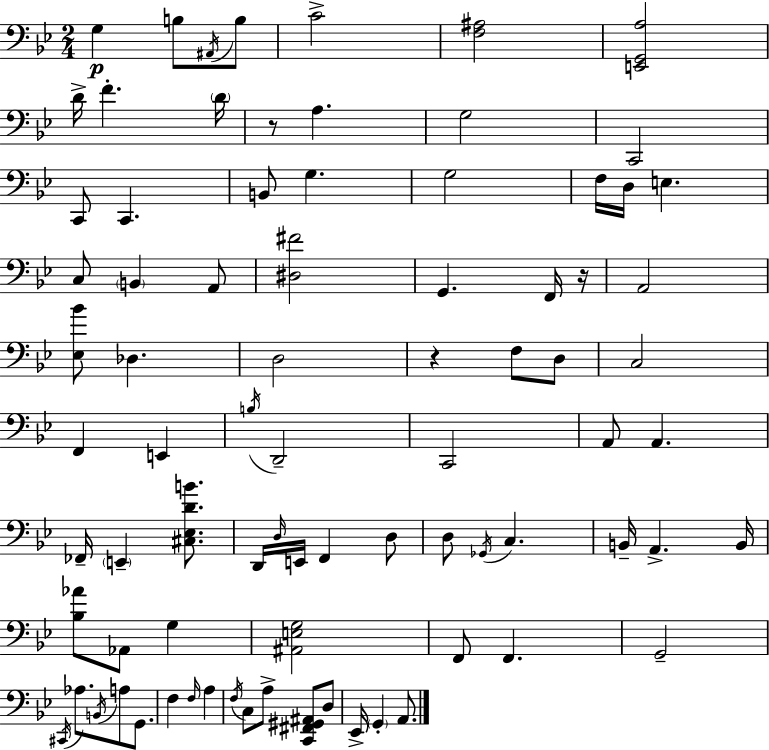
{
  \clef bass
  \numericTimeSignature
  \time 2/4
  \key bes \major
  g4\p b8 \acciaccatura { ais,16 } b8 | c'2-> | <f ais>2 | <e, g, a>2 | \break d'16-> f'4.-. \parenthesize d'16 | r8 a4. | g2 | c,2 | \break c,8 c,4. | b,8 g4. | g2 | f16 d16 e4. | \break c8 \parenthesize b,4 a,8 | <dis fis'>2 | g,4. f,16 r16 | a,2 | \break <ees bes'>8 des4. | d2 | r4 f8 d8 | c2 | \break f,4 e,4 | \acciaccatura { b16 } d,2-- | c,2 | a,8 a,4. | \break fes,16-- \parenthesize e,4-- <cis ees d' b'>8. | d,16 \grace { d16 } e,16 f,4 d8 | d8 \acciaccatura { ges,16 } c4. | b,16-- a,4.-> b,16 | \break <bes aes'>8 aes,8 g4 | <ais, e g>2 | f,8 f,4. | g,2-- | \break \acciaccatura { cis,16 } aes8. \acciaccatura { b,16 } a8 g,8. | f4 \grace { f16 } a4 | \acciaccatura { f16 } c8 a8-> <c, fis, gis, ais,>8 d8 | ees,16-> \parenthesize g,4-. a,8. | \break \bar "|."
}